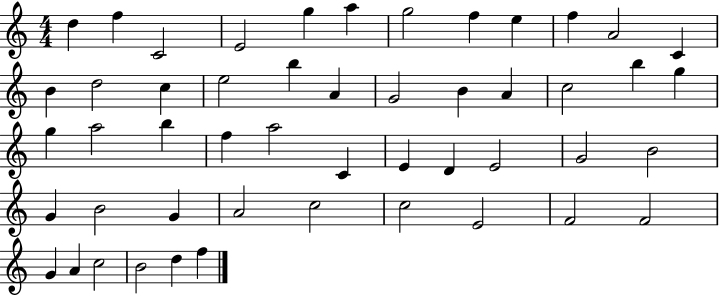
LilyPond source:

{
  \clef treble
  \numericTimeSignature
  \time 4/4
  \key c \major
  d''4 f''4 c'2 | e'2 g''4 a''4 | g''2 f''4 e''4 | f''4 a'2 c'4 | \break b'4 d''2 c''4 | e''2 b''4 a'4 | g'2 b'4 a'4 | c''2 b''4 g''4 | \break g''4 a''2 b''4 | f''4 a''2 c'4 | e'4 d'4 e'2 | g'2 b'2 | \break g'4 b'2 g'4 | a'2 c''2 | c''2 e'2 | f'2 f'2 | \break g'4 a'4 c''2 | b'2 d''4 f''4 | \bar "|."
}